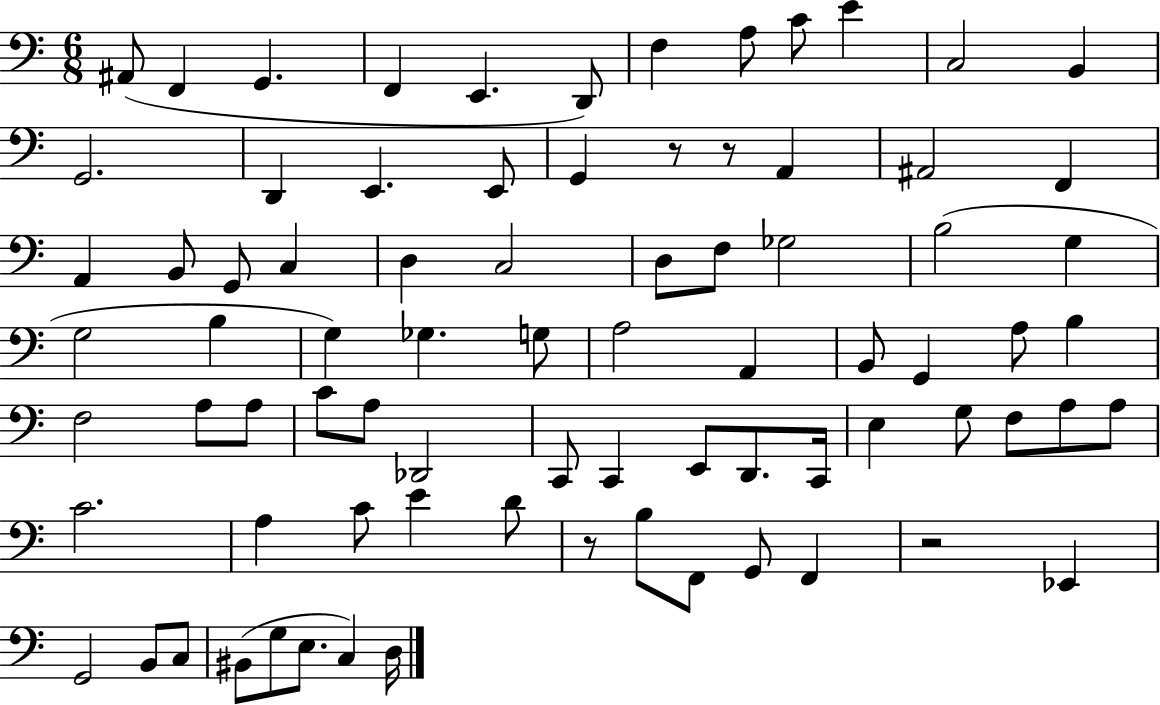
X:1
T:
M:6/8
L:1/8
K:C clef=bass
(^A,, F,,2 G,,3 | F,,2 E,,3 D,,) | F,2 A, C E2 | C,4 B,,2 |
G,,6 | D,,2 E,,3 E,, | G,,2 z z A,,2 | ^A,,4 F,,2 |
A,,2 B,, G,, C,2 | D,2 C,4 | D, F, _G,4 | (B,4 G,2 |
G,4 B,2 | G,2) _G,3 =G, | A,4 A,,2 | B,, G,,2 A, B,2 |
F,4 A, A, | C A, _D,,4 | C,, C,,2 E,, D,,3/2 C,,/2 | E,2 G, F, A, A, |
C6 | A,2 C E2 D | z B, F,, G,, F,,2 | z4 _E,,2 |
G,,4 B,, C, | (^B,, G, E,3/2 C,2) D,/2 |]